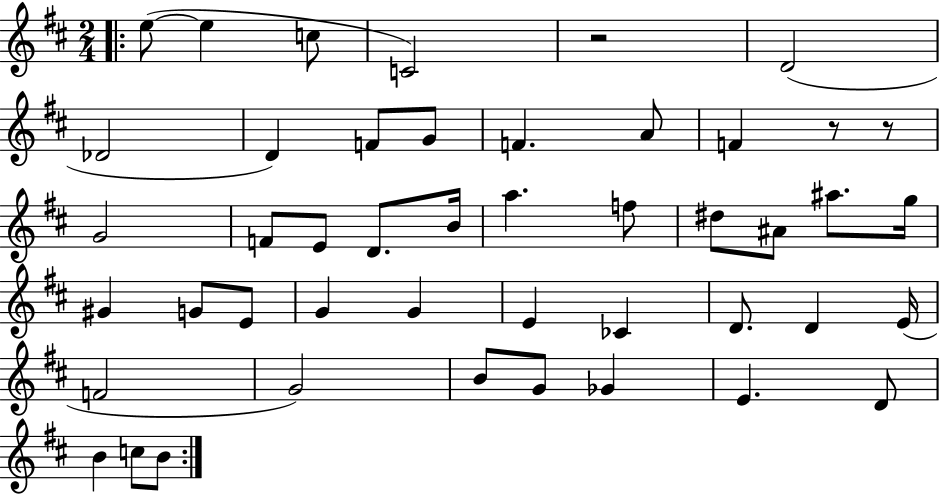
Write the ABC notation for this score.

X:1
T:
M:2/4
L:1/8
K:D
|: (e- e2 =c | =C4) | z4 | (D4 |
_D4 | D2) =F G | =F3 A | =F2 z z |
G4 | =F E D3/2 B/2 | a3 =f | ^d ^A ^a3/2 g/2 |
^G2 =G E | G2 G2 | E2 _C2 | D3/2 D2 (E/2 |
=F4 | G4) | B G _G2 | E3 D |
B2 =c B :|